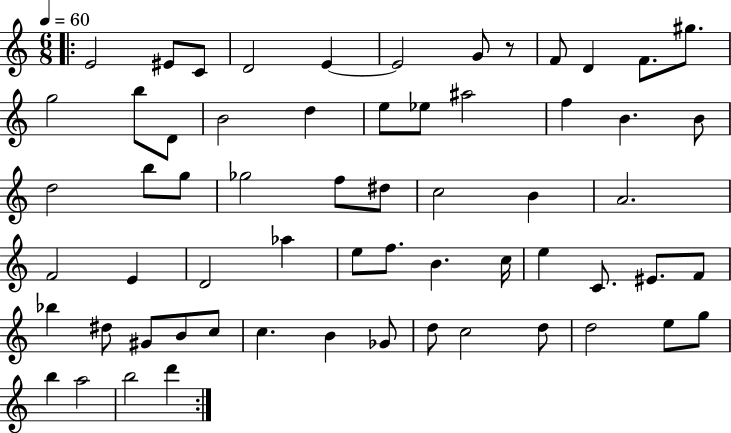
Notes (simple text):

E4/h E#4/e C4/e D4/h E4/q E4/h G4/e R/e F4/e D4/q F4/e. G#5/e. G5/h B5/e D4/e B4/h D5/q E5/e Eb5/e A#5/h F5/q B4/q. B4/e D5/h B5/e G5/e Gb5/h F5/e D#5/e C5/h B4/q A4/h. F4/h E4/q D4/h Ab5/q E5/e F5/e. B4/q. C5/s E5/q C4/e. E#4/e. F4/e Bb5/q D#5/e G#4/e B4/e C5/e C5/q. B4/q Gb4/e D5/e C5/h D5/e D5/h E5/e G5/e B5/q A5/h B5/h D6/q